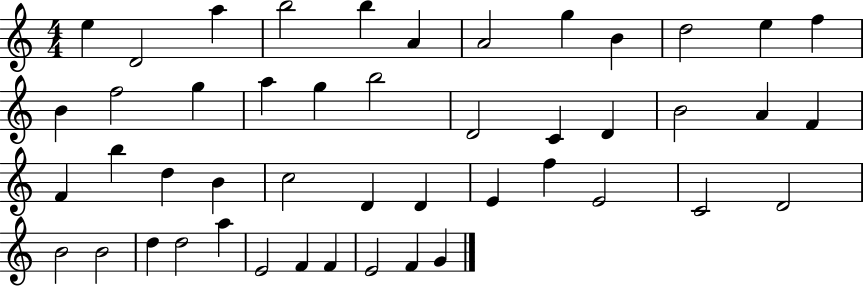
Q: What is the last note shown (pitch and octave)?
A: G4